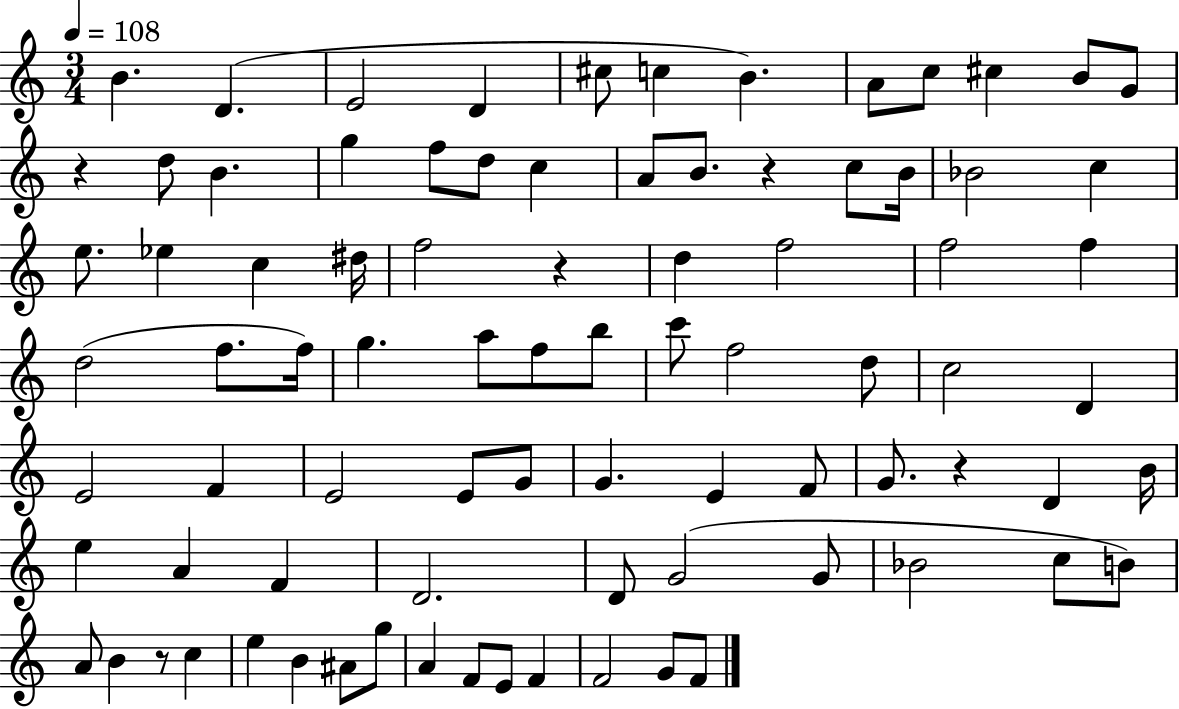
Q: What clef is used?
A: treble